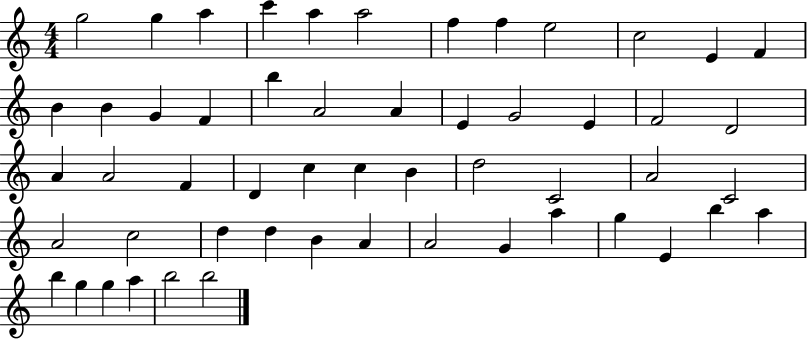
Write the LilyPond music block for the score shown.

{
  \clef treble
  \numericTimeSignature
  \time 4/4
  \key c \major
  g''2 g''4 a''4 | c'''4 a''4 a''2 | f''4 f''4 e''2 | c''2 e'4 f'4 | \break b'4 b'4 g'4 f'4 | b''4 a'2 a'4 | e'4 g'2 e'4 | f'2 d'2 | \break a'4 a'2 f'4 | d'4 c''4 c''4 b'4 | d''2 c'2 | a'2 c'2 | \break a'2 c''2 | d''4 d''4 b'4 a'4 | a'2 g'4 a''4 | g''4 e'4 b''4 a''4 | \break b''4 g''4 g''4 a''4 | b''2 b''2 | \bar "|."
}